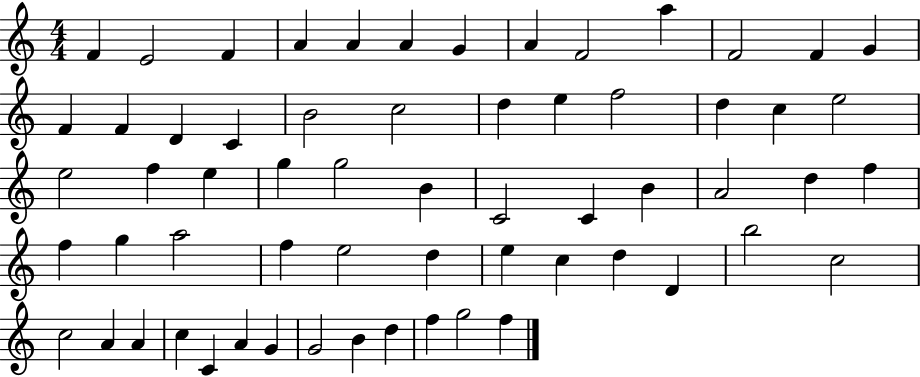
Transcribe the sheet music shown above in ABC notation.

X:1
T:
M:4/4
L:1/8
K:C
F2 E4 F2 | A2 A2 A2 G2 | A2 F4 a2 | F4 F2 G2 |
F2 F2 D2 C2 | B4 c4 | d2 e2 f4 | d2 c2 e4 |
e4 f2 e2 | g2 g4 B2 | C4 C2 B2 | A4 d2 f2 |
f2 g2 a4 | f2 e4 d2 | e2 c2 d2 D2 | b4 c4 |
c4 A2 A2 | c2 C2 A2 G2 | G4 B2 d2 | f2 g4 f2 |]